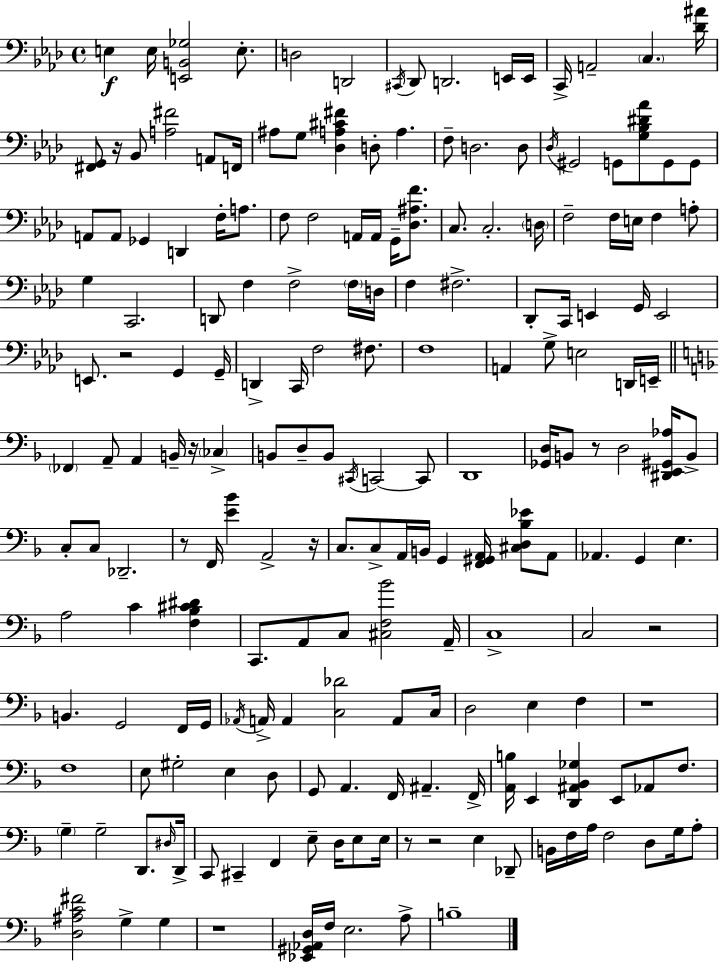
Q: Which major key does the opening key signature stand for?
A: Ab major